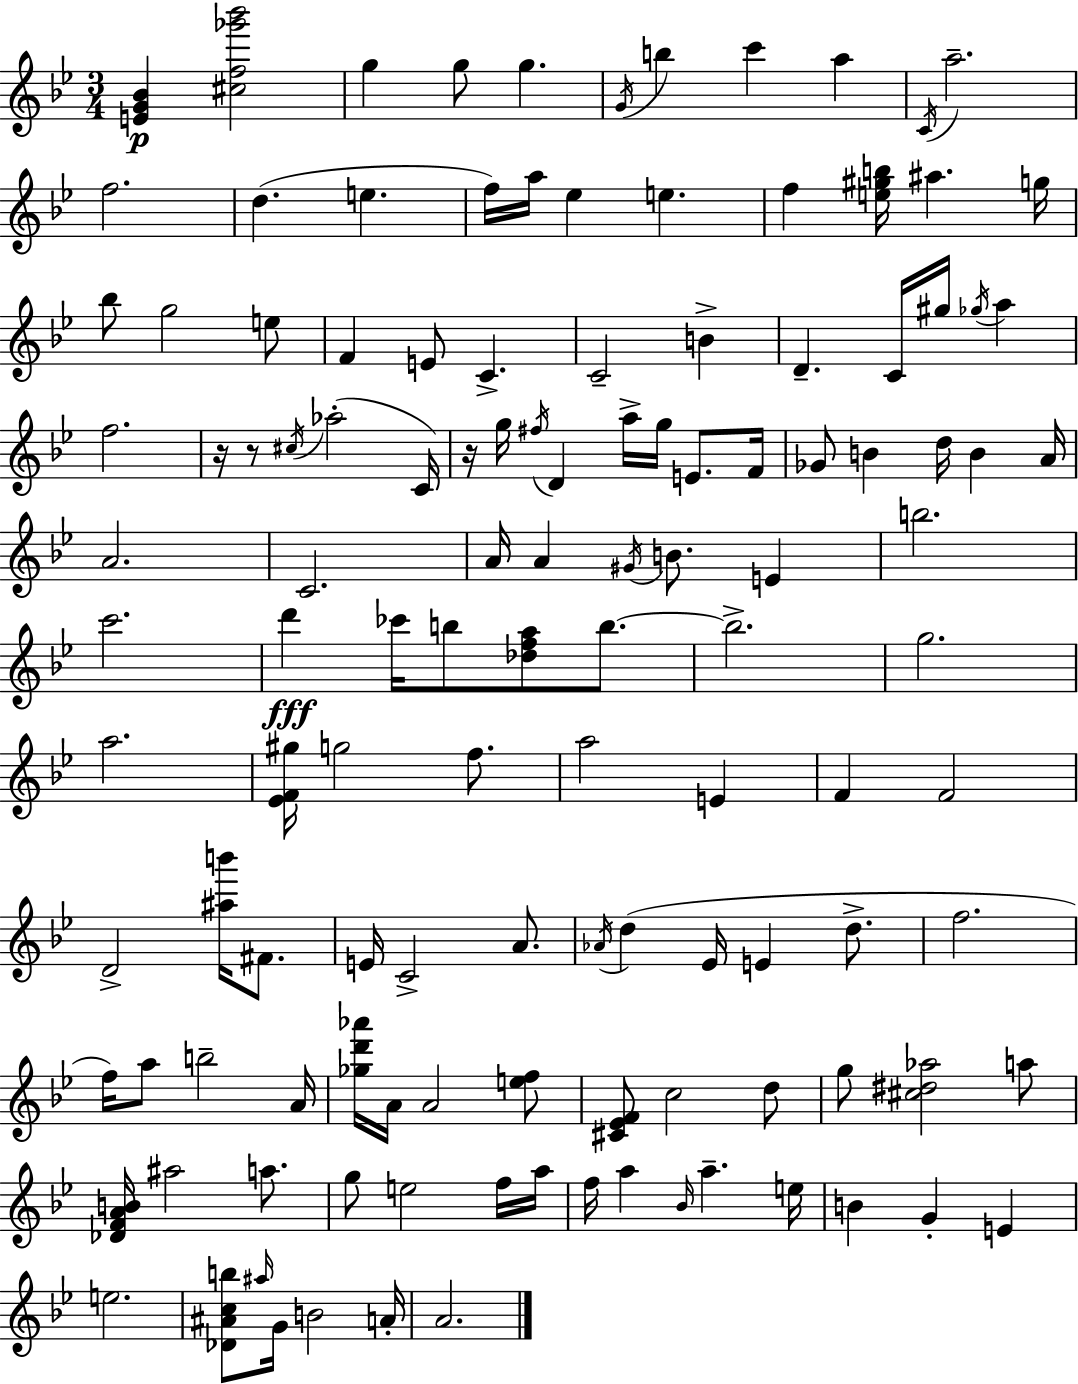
X:1
T:
M:3/4
L:1/8
K:Gm
!p![=EGB]2 [^cf_g'b']4 | g2 g g3 | {/G/2} =b2 c'2 a2 | {/C/2} !tenuto!a6 |
f6 | (d3 =e3 | f/2) a/2 e2 =e3 | f2 [=e^g=b]/2 ^a3 =g/2 |
b g4 =e | F2 =E !accent!C3 | !tenuto!C4 !accent!=B2 | !tenuto!D3 C/2 ^g/2 {/_g/2} a2 |
f6 | z/2 z {/^c/2} (._a4 =C/2) | z/2 g/2 {/^f/2} D2 !accent!a/2 g/2 =E3/2 =F/2 | _G =B2 d/2 =B2 A/2 |
A6 | C6 | A/2 A2 {/^G/2} =B3/2 =E2 | =b6 |
c'6 | !fff!d'2 _c'/2 =b [_dfa] =b3/2- | !accent!=b6 | g6 |
a6 | [EF^g]/2 =g4 f3/2 | a4 =E2 | F2 F4 |
!accent!D4 [^a=b']/2 ^F3/2 | =E/2 !accent!C4 A3/2 | {/_A/2} (d2 E/2 =E2 !accent!d3/2 | f6 |
f/2) a !tenuto!=b4 A/2 | [_gd'_a']/2 =A/2 =A4 [=ef] | [^CEF] =c4 d | g [^c^d_a]4 =a |
[_DFA=B]/2 ^a4 =a3/2 | g =e4 f/2 a/2 | f/2 a2 {B/2} !tenuto!a3 =e/2 | =B2 .G2 =E2 |
=e6 | [_D^Ac=b] {^a/2} G/2 =B4 .=A/2 | A6 |]